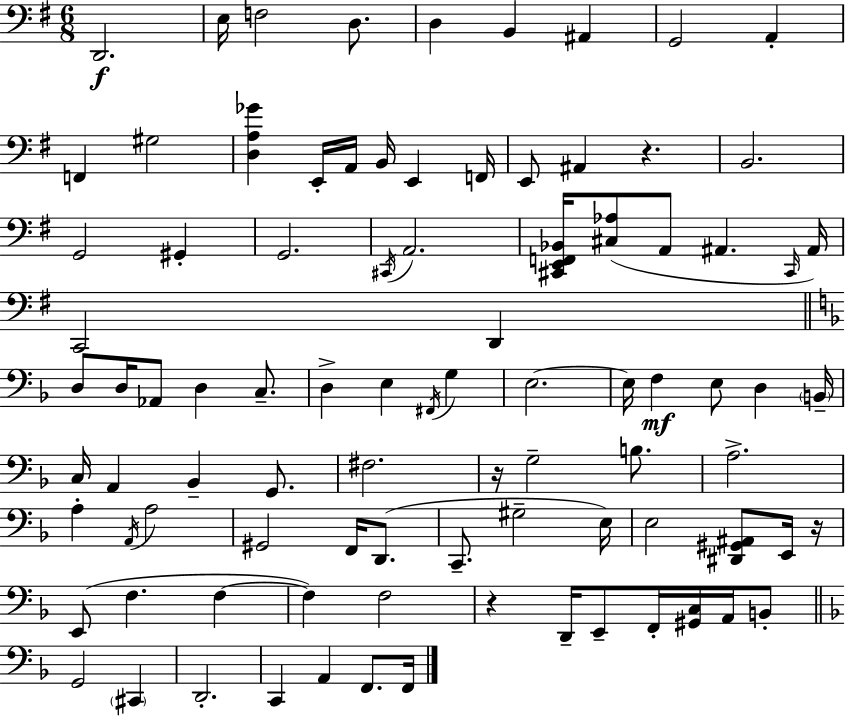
D2/h. E3/s F3/h D3/e. D3/q B2/q A#2/q G2/h A2/q F2/q G#3/h [D3,A3,Gb4]/q E2/s A2/s B2/s E2/q F2/s E2/e A#2/q R/q. B2/h. G2/h G#2/q G2/h. {C#2/s} A2/h. [C#2,E2,F2,Bb2]/s [C#3,Ab3]/e A2/e A#2/q. {C#2/s} A#2/s C2/h D2/q D3/e D3/s Ab2/e D3/q C3/e. D3/q E3/q {F#2/s} G3/q E3/h. E3/s F3/q E3/e D3/q B2/s C3/s A2/q Bb2/q G2/e. F#3/h. R/s G3/h B3/e. A3/h. A3/q {A2/s} A3/h G#2/h F2/s D2/e. C2/e. G#3/h E3/s E3/h [D#2,G#2,A#2]/e E2/s R/s E2/e F3/q. F3/q F3/q F3/h R/q D2/s E2/e F2/s [G#2,C3]/s A2/s B2/e G2/h C#2/q D2/h. C2/q A2/q F2/e. F2/s